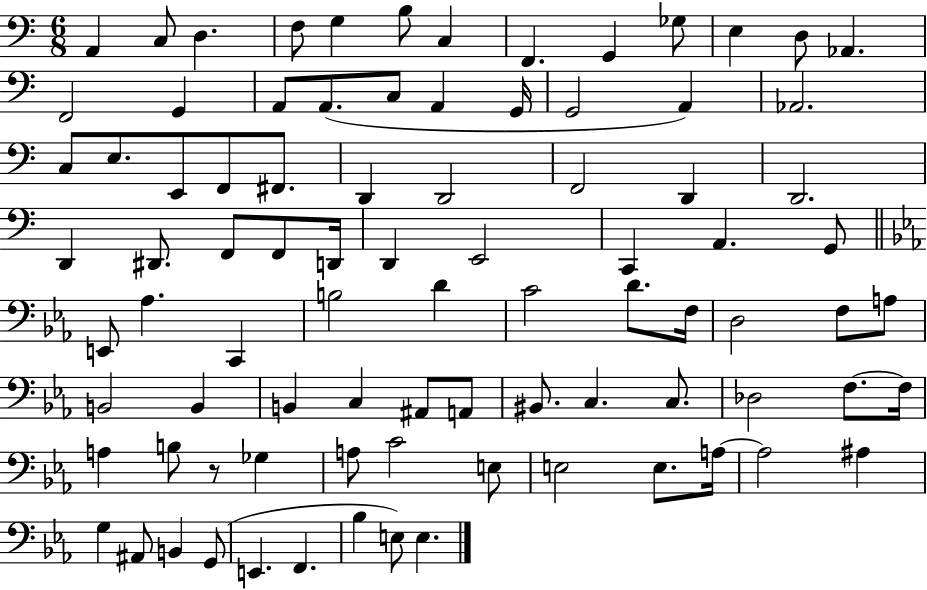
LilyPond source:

{
  \clef bass
  \numericTimeSignature
  \time 6/8
  \key c \major
  a,4 c8 d4. | f8 g4 b8 c4 | f,4. g,4 ges8 | e4 d8 aes,4. | \break f,2 g,4 | a,8 a,8.( c8 a,4 g,16 | g,2 a,4) | aes,2. | \break c8 e8. e,8 f,8 fis,8. | d,4 d,2 | f,2 d,4 | d,2. | \break d,4 dis,8. f,8 f,8 d,16 | d,4 e,2 | c,4 a,4. g,8 | \bar "||" \break \key c \minor e,8 aes4. c,4 | b2 d'4 | c'2 d'8. f16 | d2 f8 a8 | \break b,2 b,4 | b,4 c4 ais,8 a,8 | bis,8. c4. c8. | des2 f8.~ f16 | \break a4 b8 r8 ges4 | a8 c'2 e8 | e2 e8. a16~ | a2 ais4 | \break g4 ais,8 b,4 g,8( | e,4. f,4. | bes4 e8) e4. | \bar "|."
}